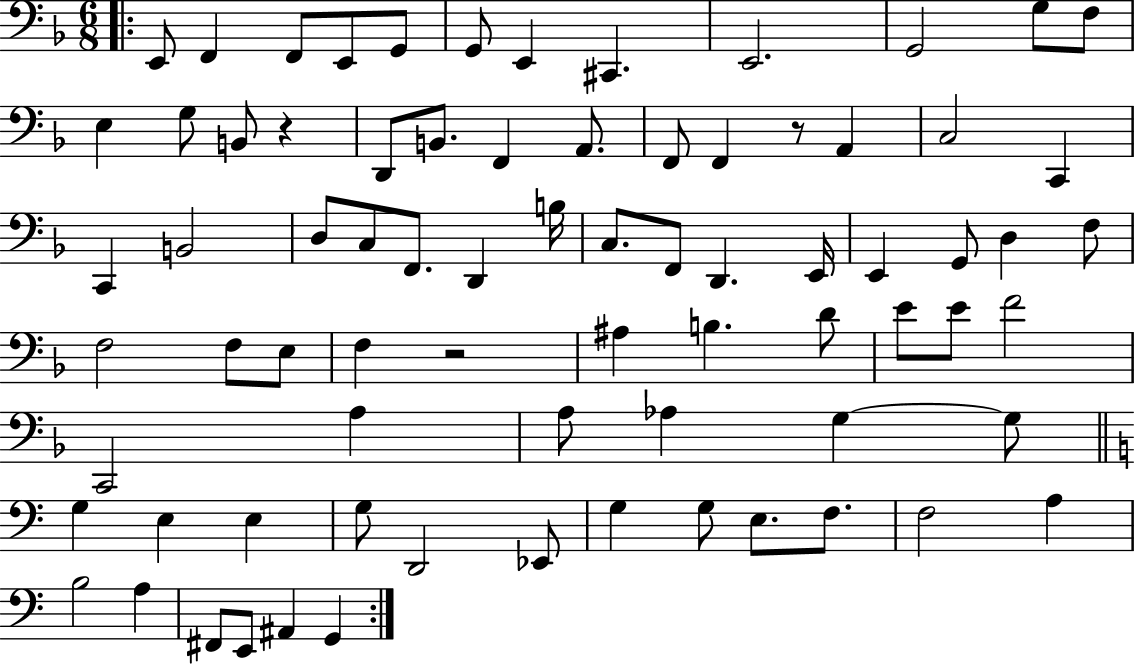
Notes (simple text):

E2/e F2/q F2/e E2/e G2/e G2/e E2/q C#2/q. E2/h. G2/h G3/e F3/e E3/q G3/e B2/e R/q D2/e B2/e. F2/q A2/e. F2/e F2/q R/e A2/q C3/h C2/q C2/q B2/h D3/e C3/e F2/e. D2/q B3/s C3/e. F2/e D2/q. E2/s E2/q G2/e D3/q F3/e F3/h F3/e E3/e F3/q R/h A#3/q B3/q. D4/e E4/e E4/e F4/h C2/h A3/q A3/e Ab3/q G3/q G3/e G3/q E3/q E3/q G3/e D2/h Eb2/e G3/q G3/e E3/e. F3/e. F3/h A3/q B3/h A3/q F#2/e E2/e A#2/q G2/q